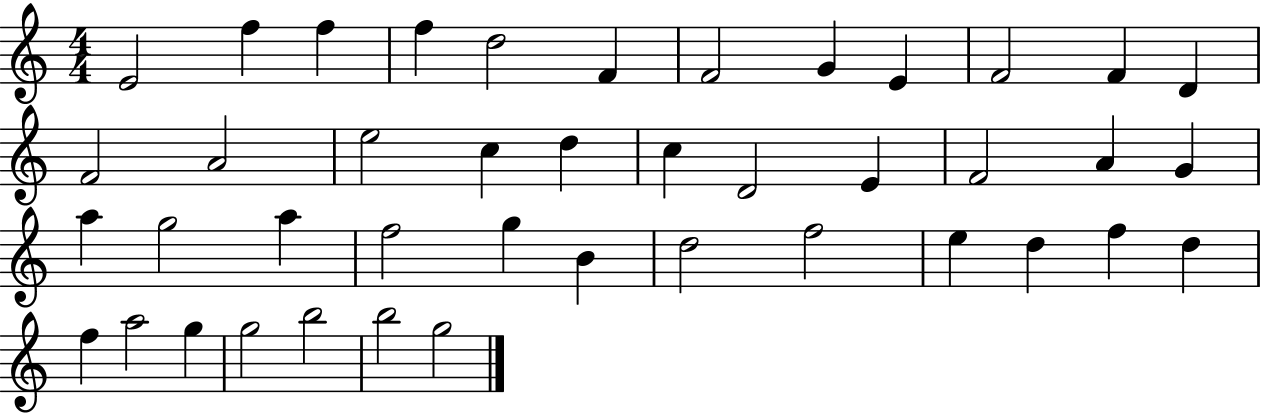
E4/h F5/q F5/q F5/q D5/h F4/q F4/h G4/q E4/q F4/h F4/q D4/q F4/h A4/h E5/h C5/q D5/q C5/q D4/h E4/q F4/h A4/q G4/q A5/q G5/h A5/q F5/h G5/q B4/q D5/h F5/h E5/q D5/q F5/q D5/q F5/q A5/h G5/q G5/h B5/h B5/h G5/h